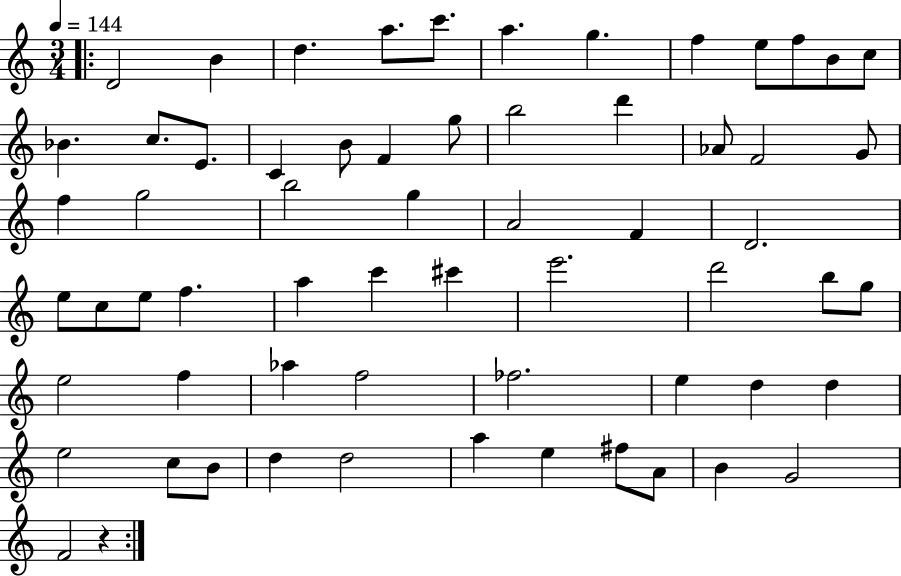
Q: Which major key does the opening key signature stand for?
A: C major